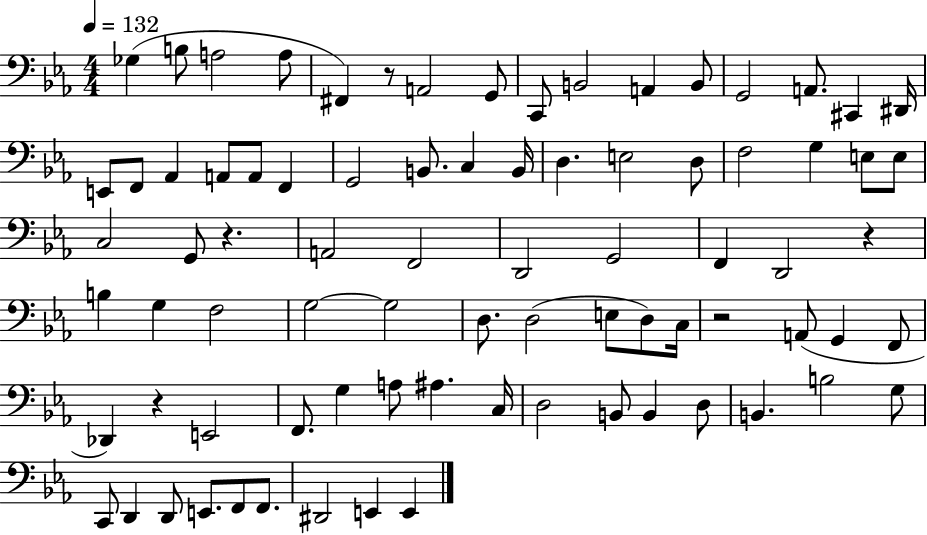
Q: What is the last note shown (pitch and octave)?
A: E2